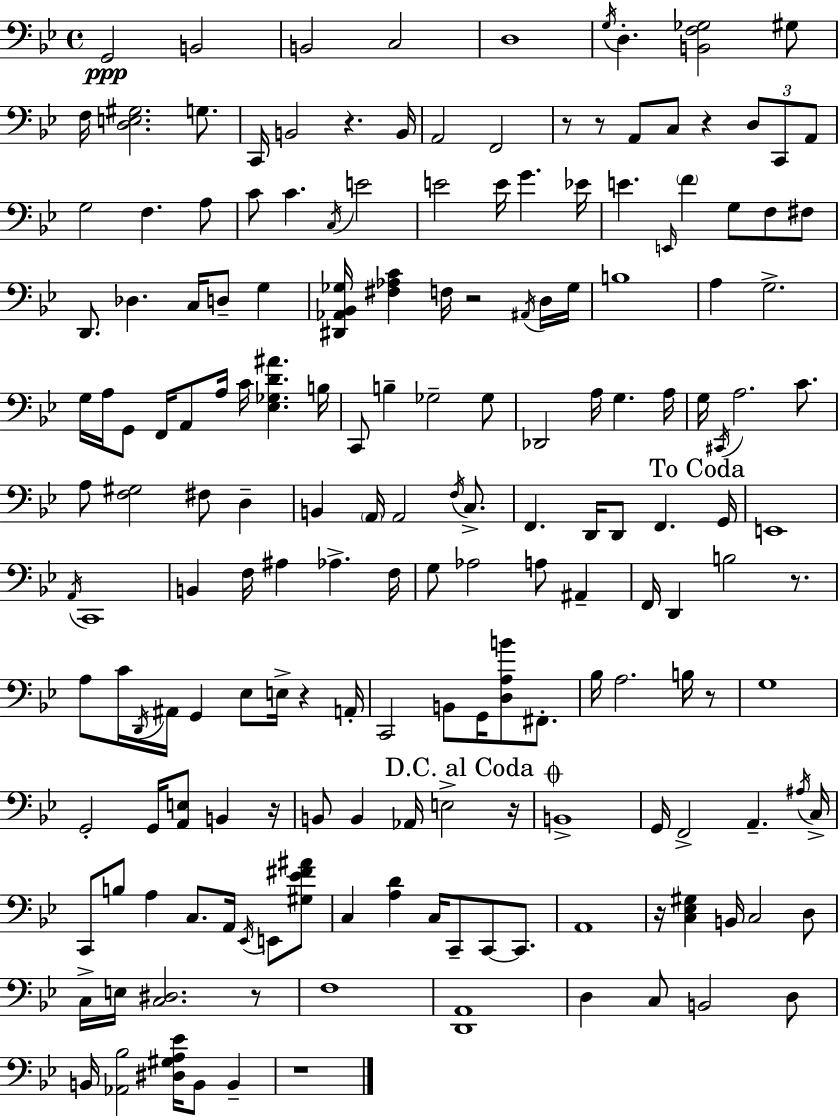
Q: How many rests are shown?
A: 13